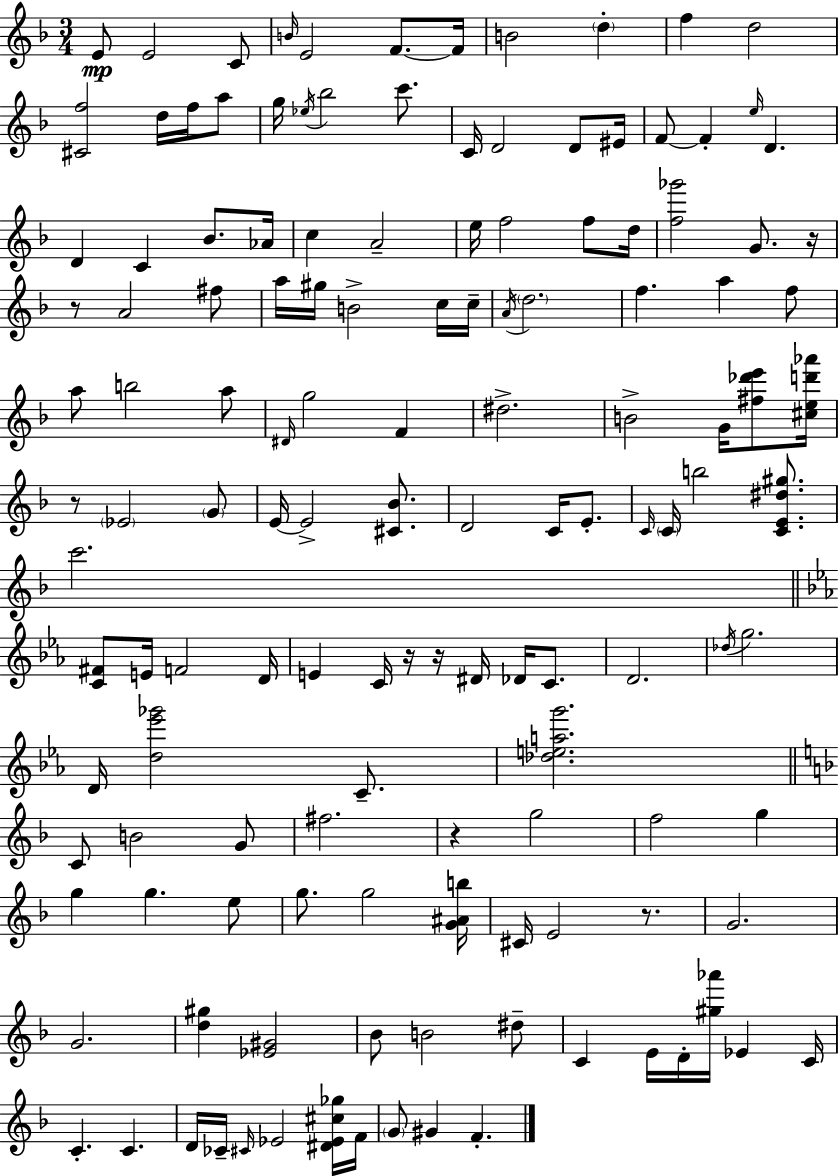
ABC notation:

X:1
T:
M:3/4
L:1/8
K:F
!mp!E E4 C | {=B/2} E4 F3/2- F/2 | =B4 .d2 | f2 d4 |
[^Cf]4 d/2 f/2 a | g/2 {/_e/2} b4 c'3/2 | C/2 D4 D ^E/2 | F- .F2 {e/2} D3 |
D2 C2 B3/2 _A/2 | c2 !tenuto!A4 | e/2 f4 f d/2 | [f_g']4 =G3/2 z/2 |
z A4 ^f | a/2 ^g/2 !accent!=B4 c/2 !tenuto!c/2 | {/A/2} d6 | f3 a2 f |
a =b4 a | {^D/2} g4 F2 | !accent!^d6 | !accent!=B4 G/2 [^f_d'e'] [^ce=d'_a']/2 |
z _E4 G | E/2- !accent!E4 [^CB]3/2 | D4 C/2 .E3/2 | {C/2} C/2 =b4 [CE^d^g]3/2 |
c'6 ||
K:Eb
[C^F] =E/2 =F4 D/2 | =E2 C/2 z/2 z/2 ^D/2 _D/2 C3/2 | D6 | {/_d/2} g6 |
D/2 [de'_g']4 !tenuto!C3/2 | [_d=e=ag']6 ||
K:F
C =B4 G | ^f6 | z2 g4 | f4 g2 |
g2 g3 e | g3/2 g4 [G^A=b]/2 | ^C/2 E4 z3/2 | G6 |
G6 | [d^g]2 [_E^G]4 | B =B4 !tenuto!^d | C2 E/2 .D/2 [^g_a']/2 _E2 C/2 |
.C3 C3 | D/2 !tenuto!_C/2 {^C/2} _E4 [^D_E^c_g]/2 F/2 | G ^G2 .F3 |]